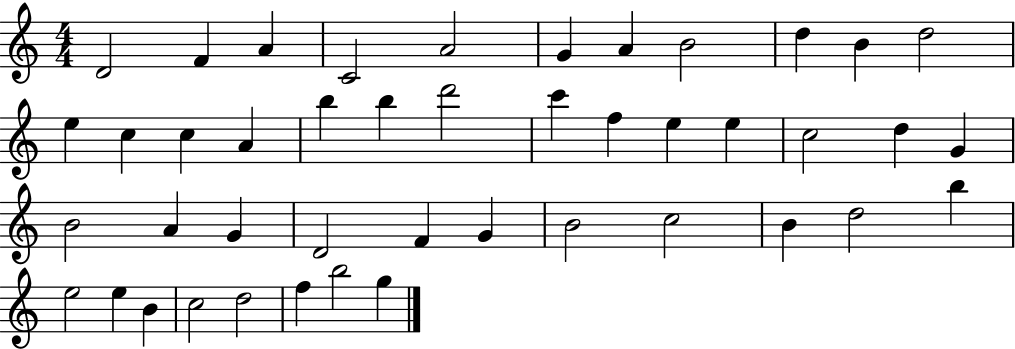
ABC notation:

X:1
T:
M:4/4
L:1/8
K:C
D4 F2 A2 | C4 A4 | G2 A2 B4 | d2 B2 d4 |
e2 c2 c2 A2 | b2 b2 d'4 | c'2 f2 e2 e2 | c4 d2 G2 |
B4 A2 G2 | D4 F2 G2 | B4 c4 | B2 d4 b2 |
e4 e2 B2 | c4 d4 | f2 b4 g2 |]